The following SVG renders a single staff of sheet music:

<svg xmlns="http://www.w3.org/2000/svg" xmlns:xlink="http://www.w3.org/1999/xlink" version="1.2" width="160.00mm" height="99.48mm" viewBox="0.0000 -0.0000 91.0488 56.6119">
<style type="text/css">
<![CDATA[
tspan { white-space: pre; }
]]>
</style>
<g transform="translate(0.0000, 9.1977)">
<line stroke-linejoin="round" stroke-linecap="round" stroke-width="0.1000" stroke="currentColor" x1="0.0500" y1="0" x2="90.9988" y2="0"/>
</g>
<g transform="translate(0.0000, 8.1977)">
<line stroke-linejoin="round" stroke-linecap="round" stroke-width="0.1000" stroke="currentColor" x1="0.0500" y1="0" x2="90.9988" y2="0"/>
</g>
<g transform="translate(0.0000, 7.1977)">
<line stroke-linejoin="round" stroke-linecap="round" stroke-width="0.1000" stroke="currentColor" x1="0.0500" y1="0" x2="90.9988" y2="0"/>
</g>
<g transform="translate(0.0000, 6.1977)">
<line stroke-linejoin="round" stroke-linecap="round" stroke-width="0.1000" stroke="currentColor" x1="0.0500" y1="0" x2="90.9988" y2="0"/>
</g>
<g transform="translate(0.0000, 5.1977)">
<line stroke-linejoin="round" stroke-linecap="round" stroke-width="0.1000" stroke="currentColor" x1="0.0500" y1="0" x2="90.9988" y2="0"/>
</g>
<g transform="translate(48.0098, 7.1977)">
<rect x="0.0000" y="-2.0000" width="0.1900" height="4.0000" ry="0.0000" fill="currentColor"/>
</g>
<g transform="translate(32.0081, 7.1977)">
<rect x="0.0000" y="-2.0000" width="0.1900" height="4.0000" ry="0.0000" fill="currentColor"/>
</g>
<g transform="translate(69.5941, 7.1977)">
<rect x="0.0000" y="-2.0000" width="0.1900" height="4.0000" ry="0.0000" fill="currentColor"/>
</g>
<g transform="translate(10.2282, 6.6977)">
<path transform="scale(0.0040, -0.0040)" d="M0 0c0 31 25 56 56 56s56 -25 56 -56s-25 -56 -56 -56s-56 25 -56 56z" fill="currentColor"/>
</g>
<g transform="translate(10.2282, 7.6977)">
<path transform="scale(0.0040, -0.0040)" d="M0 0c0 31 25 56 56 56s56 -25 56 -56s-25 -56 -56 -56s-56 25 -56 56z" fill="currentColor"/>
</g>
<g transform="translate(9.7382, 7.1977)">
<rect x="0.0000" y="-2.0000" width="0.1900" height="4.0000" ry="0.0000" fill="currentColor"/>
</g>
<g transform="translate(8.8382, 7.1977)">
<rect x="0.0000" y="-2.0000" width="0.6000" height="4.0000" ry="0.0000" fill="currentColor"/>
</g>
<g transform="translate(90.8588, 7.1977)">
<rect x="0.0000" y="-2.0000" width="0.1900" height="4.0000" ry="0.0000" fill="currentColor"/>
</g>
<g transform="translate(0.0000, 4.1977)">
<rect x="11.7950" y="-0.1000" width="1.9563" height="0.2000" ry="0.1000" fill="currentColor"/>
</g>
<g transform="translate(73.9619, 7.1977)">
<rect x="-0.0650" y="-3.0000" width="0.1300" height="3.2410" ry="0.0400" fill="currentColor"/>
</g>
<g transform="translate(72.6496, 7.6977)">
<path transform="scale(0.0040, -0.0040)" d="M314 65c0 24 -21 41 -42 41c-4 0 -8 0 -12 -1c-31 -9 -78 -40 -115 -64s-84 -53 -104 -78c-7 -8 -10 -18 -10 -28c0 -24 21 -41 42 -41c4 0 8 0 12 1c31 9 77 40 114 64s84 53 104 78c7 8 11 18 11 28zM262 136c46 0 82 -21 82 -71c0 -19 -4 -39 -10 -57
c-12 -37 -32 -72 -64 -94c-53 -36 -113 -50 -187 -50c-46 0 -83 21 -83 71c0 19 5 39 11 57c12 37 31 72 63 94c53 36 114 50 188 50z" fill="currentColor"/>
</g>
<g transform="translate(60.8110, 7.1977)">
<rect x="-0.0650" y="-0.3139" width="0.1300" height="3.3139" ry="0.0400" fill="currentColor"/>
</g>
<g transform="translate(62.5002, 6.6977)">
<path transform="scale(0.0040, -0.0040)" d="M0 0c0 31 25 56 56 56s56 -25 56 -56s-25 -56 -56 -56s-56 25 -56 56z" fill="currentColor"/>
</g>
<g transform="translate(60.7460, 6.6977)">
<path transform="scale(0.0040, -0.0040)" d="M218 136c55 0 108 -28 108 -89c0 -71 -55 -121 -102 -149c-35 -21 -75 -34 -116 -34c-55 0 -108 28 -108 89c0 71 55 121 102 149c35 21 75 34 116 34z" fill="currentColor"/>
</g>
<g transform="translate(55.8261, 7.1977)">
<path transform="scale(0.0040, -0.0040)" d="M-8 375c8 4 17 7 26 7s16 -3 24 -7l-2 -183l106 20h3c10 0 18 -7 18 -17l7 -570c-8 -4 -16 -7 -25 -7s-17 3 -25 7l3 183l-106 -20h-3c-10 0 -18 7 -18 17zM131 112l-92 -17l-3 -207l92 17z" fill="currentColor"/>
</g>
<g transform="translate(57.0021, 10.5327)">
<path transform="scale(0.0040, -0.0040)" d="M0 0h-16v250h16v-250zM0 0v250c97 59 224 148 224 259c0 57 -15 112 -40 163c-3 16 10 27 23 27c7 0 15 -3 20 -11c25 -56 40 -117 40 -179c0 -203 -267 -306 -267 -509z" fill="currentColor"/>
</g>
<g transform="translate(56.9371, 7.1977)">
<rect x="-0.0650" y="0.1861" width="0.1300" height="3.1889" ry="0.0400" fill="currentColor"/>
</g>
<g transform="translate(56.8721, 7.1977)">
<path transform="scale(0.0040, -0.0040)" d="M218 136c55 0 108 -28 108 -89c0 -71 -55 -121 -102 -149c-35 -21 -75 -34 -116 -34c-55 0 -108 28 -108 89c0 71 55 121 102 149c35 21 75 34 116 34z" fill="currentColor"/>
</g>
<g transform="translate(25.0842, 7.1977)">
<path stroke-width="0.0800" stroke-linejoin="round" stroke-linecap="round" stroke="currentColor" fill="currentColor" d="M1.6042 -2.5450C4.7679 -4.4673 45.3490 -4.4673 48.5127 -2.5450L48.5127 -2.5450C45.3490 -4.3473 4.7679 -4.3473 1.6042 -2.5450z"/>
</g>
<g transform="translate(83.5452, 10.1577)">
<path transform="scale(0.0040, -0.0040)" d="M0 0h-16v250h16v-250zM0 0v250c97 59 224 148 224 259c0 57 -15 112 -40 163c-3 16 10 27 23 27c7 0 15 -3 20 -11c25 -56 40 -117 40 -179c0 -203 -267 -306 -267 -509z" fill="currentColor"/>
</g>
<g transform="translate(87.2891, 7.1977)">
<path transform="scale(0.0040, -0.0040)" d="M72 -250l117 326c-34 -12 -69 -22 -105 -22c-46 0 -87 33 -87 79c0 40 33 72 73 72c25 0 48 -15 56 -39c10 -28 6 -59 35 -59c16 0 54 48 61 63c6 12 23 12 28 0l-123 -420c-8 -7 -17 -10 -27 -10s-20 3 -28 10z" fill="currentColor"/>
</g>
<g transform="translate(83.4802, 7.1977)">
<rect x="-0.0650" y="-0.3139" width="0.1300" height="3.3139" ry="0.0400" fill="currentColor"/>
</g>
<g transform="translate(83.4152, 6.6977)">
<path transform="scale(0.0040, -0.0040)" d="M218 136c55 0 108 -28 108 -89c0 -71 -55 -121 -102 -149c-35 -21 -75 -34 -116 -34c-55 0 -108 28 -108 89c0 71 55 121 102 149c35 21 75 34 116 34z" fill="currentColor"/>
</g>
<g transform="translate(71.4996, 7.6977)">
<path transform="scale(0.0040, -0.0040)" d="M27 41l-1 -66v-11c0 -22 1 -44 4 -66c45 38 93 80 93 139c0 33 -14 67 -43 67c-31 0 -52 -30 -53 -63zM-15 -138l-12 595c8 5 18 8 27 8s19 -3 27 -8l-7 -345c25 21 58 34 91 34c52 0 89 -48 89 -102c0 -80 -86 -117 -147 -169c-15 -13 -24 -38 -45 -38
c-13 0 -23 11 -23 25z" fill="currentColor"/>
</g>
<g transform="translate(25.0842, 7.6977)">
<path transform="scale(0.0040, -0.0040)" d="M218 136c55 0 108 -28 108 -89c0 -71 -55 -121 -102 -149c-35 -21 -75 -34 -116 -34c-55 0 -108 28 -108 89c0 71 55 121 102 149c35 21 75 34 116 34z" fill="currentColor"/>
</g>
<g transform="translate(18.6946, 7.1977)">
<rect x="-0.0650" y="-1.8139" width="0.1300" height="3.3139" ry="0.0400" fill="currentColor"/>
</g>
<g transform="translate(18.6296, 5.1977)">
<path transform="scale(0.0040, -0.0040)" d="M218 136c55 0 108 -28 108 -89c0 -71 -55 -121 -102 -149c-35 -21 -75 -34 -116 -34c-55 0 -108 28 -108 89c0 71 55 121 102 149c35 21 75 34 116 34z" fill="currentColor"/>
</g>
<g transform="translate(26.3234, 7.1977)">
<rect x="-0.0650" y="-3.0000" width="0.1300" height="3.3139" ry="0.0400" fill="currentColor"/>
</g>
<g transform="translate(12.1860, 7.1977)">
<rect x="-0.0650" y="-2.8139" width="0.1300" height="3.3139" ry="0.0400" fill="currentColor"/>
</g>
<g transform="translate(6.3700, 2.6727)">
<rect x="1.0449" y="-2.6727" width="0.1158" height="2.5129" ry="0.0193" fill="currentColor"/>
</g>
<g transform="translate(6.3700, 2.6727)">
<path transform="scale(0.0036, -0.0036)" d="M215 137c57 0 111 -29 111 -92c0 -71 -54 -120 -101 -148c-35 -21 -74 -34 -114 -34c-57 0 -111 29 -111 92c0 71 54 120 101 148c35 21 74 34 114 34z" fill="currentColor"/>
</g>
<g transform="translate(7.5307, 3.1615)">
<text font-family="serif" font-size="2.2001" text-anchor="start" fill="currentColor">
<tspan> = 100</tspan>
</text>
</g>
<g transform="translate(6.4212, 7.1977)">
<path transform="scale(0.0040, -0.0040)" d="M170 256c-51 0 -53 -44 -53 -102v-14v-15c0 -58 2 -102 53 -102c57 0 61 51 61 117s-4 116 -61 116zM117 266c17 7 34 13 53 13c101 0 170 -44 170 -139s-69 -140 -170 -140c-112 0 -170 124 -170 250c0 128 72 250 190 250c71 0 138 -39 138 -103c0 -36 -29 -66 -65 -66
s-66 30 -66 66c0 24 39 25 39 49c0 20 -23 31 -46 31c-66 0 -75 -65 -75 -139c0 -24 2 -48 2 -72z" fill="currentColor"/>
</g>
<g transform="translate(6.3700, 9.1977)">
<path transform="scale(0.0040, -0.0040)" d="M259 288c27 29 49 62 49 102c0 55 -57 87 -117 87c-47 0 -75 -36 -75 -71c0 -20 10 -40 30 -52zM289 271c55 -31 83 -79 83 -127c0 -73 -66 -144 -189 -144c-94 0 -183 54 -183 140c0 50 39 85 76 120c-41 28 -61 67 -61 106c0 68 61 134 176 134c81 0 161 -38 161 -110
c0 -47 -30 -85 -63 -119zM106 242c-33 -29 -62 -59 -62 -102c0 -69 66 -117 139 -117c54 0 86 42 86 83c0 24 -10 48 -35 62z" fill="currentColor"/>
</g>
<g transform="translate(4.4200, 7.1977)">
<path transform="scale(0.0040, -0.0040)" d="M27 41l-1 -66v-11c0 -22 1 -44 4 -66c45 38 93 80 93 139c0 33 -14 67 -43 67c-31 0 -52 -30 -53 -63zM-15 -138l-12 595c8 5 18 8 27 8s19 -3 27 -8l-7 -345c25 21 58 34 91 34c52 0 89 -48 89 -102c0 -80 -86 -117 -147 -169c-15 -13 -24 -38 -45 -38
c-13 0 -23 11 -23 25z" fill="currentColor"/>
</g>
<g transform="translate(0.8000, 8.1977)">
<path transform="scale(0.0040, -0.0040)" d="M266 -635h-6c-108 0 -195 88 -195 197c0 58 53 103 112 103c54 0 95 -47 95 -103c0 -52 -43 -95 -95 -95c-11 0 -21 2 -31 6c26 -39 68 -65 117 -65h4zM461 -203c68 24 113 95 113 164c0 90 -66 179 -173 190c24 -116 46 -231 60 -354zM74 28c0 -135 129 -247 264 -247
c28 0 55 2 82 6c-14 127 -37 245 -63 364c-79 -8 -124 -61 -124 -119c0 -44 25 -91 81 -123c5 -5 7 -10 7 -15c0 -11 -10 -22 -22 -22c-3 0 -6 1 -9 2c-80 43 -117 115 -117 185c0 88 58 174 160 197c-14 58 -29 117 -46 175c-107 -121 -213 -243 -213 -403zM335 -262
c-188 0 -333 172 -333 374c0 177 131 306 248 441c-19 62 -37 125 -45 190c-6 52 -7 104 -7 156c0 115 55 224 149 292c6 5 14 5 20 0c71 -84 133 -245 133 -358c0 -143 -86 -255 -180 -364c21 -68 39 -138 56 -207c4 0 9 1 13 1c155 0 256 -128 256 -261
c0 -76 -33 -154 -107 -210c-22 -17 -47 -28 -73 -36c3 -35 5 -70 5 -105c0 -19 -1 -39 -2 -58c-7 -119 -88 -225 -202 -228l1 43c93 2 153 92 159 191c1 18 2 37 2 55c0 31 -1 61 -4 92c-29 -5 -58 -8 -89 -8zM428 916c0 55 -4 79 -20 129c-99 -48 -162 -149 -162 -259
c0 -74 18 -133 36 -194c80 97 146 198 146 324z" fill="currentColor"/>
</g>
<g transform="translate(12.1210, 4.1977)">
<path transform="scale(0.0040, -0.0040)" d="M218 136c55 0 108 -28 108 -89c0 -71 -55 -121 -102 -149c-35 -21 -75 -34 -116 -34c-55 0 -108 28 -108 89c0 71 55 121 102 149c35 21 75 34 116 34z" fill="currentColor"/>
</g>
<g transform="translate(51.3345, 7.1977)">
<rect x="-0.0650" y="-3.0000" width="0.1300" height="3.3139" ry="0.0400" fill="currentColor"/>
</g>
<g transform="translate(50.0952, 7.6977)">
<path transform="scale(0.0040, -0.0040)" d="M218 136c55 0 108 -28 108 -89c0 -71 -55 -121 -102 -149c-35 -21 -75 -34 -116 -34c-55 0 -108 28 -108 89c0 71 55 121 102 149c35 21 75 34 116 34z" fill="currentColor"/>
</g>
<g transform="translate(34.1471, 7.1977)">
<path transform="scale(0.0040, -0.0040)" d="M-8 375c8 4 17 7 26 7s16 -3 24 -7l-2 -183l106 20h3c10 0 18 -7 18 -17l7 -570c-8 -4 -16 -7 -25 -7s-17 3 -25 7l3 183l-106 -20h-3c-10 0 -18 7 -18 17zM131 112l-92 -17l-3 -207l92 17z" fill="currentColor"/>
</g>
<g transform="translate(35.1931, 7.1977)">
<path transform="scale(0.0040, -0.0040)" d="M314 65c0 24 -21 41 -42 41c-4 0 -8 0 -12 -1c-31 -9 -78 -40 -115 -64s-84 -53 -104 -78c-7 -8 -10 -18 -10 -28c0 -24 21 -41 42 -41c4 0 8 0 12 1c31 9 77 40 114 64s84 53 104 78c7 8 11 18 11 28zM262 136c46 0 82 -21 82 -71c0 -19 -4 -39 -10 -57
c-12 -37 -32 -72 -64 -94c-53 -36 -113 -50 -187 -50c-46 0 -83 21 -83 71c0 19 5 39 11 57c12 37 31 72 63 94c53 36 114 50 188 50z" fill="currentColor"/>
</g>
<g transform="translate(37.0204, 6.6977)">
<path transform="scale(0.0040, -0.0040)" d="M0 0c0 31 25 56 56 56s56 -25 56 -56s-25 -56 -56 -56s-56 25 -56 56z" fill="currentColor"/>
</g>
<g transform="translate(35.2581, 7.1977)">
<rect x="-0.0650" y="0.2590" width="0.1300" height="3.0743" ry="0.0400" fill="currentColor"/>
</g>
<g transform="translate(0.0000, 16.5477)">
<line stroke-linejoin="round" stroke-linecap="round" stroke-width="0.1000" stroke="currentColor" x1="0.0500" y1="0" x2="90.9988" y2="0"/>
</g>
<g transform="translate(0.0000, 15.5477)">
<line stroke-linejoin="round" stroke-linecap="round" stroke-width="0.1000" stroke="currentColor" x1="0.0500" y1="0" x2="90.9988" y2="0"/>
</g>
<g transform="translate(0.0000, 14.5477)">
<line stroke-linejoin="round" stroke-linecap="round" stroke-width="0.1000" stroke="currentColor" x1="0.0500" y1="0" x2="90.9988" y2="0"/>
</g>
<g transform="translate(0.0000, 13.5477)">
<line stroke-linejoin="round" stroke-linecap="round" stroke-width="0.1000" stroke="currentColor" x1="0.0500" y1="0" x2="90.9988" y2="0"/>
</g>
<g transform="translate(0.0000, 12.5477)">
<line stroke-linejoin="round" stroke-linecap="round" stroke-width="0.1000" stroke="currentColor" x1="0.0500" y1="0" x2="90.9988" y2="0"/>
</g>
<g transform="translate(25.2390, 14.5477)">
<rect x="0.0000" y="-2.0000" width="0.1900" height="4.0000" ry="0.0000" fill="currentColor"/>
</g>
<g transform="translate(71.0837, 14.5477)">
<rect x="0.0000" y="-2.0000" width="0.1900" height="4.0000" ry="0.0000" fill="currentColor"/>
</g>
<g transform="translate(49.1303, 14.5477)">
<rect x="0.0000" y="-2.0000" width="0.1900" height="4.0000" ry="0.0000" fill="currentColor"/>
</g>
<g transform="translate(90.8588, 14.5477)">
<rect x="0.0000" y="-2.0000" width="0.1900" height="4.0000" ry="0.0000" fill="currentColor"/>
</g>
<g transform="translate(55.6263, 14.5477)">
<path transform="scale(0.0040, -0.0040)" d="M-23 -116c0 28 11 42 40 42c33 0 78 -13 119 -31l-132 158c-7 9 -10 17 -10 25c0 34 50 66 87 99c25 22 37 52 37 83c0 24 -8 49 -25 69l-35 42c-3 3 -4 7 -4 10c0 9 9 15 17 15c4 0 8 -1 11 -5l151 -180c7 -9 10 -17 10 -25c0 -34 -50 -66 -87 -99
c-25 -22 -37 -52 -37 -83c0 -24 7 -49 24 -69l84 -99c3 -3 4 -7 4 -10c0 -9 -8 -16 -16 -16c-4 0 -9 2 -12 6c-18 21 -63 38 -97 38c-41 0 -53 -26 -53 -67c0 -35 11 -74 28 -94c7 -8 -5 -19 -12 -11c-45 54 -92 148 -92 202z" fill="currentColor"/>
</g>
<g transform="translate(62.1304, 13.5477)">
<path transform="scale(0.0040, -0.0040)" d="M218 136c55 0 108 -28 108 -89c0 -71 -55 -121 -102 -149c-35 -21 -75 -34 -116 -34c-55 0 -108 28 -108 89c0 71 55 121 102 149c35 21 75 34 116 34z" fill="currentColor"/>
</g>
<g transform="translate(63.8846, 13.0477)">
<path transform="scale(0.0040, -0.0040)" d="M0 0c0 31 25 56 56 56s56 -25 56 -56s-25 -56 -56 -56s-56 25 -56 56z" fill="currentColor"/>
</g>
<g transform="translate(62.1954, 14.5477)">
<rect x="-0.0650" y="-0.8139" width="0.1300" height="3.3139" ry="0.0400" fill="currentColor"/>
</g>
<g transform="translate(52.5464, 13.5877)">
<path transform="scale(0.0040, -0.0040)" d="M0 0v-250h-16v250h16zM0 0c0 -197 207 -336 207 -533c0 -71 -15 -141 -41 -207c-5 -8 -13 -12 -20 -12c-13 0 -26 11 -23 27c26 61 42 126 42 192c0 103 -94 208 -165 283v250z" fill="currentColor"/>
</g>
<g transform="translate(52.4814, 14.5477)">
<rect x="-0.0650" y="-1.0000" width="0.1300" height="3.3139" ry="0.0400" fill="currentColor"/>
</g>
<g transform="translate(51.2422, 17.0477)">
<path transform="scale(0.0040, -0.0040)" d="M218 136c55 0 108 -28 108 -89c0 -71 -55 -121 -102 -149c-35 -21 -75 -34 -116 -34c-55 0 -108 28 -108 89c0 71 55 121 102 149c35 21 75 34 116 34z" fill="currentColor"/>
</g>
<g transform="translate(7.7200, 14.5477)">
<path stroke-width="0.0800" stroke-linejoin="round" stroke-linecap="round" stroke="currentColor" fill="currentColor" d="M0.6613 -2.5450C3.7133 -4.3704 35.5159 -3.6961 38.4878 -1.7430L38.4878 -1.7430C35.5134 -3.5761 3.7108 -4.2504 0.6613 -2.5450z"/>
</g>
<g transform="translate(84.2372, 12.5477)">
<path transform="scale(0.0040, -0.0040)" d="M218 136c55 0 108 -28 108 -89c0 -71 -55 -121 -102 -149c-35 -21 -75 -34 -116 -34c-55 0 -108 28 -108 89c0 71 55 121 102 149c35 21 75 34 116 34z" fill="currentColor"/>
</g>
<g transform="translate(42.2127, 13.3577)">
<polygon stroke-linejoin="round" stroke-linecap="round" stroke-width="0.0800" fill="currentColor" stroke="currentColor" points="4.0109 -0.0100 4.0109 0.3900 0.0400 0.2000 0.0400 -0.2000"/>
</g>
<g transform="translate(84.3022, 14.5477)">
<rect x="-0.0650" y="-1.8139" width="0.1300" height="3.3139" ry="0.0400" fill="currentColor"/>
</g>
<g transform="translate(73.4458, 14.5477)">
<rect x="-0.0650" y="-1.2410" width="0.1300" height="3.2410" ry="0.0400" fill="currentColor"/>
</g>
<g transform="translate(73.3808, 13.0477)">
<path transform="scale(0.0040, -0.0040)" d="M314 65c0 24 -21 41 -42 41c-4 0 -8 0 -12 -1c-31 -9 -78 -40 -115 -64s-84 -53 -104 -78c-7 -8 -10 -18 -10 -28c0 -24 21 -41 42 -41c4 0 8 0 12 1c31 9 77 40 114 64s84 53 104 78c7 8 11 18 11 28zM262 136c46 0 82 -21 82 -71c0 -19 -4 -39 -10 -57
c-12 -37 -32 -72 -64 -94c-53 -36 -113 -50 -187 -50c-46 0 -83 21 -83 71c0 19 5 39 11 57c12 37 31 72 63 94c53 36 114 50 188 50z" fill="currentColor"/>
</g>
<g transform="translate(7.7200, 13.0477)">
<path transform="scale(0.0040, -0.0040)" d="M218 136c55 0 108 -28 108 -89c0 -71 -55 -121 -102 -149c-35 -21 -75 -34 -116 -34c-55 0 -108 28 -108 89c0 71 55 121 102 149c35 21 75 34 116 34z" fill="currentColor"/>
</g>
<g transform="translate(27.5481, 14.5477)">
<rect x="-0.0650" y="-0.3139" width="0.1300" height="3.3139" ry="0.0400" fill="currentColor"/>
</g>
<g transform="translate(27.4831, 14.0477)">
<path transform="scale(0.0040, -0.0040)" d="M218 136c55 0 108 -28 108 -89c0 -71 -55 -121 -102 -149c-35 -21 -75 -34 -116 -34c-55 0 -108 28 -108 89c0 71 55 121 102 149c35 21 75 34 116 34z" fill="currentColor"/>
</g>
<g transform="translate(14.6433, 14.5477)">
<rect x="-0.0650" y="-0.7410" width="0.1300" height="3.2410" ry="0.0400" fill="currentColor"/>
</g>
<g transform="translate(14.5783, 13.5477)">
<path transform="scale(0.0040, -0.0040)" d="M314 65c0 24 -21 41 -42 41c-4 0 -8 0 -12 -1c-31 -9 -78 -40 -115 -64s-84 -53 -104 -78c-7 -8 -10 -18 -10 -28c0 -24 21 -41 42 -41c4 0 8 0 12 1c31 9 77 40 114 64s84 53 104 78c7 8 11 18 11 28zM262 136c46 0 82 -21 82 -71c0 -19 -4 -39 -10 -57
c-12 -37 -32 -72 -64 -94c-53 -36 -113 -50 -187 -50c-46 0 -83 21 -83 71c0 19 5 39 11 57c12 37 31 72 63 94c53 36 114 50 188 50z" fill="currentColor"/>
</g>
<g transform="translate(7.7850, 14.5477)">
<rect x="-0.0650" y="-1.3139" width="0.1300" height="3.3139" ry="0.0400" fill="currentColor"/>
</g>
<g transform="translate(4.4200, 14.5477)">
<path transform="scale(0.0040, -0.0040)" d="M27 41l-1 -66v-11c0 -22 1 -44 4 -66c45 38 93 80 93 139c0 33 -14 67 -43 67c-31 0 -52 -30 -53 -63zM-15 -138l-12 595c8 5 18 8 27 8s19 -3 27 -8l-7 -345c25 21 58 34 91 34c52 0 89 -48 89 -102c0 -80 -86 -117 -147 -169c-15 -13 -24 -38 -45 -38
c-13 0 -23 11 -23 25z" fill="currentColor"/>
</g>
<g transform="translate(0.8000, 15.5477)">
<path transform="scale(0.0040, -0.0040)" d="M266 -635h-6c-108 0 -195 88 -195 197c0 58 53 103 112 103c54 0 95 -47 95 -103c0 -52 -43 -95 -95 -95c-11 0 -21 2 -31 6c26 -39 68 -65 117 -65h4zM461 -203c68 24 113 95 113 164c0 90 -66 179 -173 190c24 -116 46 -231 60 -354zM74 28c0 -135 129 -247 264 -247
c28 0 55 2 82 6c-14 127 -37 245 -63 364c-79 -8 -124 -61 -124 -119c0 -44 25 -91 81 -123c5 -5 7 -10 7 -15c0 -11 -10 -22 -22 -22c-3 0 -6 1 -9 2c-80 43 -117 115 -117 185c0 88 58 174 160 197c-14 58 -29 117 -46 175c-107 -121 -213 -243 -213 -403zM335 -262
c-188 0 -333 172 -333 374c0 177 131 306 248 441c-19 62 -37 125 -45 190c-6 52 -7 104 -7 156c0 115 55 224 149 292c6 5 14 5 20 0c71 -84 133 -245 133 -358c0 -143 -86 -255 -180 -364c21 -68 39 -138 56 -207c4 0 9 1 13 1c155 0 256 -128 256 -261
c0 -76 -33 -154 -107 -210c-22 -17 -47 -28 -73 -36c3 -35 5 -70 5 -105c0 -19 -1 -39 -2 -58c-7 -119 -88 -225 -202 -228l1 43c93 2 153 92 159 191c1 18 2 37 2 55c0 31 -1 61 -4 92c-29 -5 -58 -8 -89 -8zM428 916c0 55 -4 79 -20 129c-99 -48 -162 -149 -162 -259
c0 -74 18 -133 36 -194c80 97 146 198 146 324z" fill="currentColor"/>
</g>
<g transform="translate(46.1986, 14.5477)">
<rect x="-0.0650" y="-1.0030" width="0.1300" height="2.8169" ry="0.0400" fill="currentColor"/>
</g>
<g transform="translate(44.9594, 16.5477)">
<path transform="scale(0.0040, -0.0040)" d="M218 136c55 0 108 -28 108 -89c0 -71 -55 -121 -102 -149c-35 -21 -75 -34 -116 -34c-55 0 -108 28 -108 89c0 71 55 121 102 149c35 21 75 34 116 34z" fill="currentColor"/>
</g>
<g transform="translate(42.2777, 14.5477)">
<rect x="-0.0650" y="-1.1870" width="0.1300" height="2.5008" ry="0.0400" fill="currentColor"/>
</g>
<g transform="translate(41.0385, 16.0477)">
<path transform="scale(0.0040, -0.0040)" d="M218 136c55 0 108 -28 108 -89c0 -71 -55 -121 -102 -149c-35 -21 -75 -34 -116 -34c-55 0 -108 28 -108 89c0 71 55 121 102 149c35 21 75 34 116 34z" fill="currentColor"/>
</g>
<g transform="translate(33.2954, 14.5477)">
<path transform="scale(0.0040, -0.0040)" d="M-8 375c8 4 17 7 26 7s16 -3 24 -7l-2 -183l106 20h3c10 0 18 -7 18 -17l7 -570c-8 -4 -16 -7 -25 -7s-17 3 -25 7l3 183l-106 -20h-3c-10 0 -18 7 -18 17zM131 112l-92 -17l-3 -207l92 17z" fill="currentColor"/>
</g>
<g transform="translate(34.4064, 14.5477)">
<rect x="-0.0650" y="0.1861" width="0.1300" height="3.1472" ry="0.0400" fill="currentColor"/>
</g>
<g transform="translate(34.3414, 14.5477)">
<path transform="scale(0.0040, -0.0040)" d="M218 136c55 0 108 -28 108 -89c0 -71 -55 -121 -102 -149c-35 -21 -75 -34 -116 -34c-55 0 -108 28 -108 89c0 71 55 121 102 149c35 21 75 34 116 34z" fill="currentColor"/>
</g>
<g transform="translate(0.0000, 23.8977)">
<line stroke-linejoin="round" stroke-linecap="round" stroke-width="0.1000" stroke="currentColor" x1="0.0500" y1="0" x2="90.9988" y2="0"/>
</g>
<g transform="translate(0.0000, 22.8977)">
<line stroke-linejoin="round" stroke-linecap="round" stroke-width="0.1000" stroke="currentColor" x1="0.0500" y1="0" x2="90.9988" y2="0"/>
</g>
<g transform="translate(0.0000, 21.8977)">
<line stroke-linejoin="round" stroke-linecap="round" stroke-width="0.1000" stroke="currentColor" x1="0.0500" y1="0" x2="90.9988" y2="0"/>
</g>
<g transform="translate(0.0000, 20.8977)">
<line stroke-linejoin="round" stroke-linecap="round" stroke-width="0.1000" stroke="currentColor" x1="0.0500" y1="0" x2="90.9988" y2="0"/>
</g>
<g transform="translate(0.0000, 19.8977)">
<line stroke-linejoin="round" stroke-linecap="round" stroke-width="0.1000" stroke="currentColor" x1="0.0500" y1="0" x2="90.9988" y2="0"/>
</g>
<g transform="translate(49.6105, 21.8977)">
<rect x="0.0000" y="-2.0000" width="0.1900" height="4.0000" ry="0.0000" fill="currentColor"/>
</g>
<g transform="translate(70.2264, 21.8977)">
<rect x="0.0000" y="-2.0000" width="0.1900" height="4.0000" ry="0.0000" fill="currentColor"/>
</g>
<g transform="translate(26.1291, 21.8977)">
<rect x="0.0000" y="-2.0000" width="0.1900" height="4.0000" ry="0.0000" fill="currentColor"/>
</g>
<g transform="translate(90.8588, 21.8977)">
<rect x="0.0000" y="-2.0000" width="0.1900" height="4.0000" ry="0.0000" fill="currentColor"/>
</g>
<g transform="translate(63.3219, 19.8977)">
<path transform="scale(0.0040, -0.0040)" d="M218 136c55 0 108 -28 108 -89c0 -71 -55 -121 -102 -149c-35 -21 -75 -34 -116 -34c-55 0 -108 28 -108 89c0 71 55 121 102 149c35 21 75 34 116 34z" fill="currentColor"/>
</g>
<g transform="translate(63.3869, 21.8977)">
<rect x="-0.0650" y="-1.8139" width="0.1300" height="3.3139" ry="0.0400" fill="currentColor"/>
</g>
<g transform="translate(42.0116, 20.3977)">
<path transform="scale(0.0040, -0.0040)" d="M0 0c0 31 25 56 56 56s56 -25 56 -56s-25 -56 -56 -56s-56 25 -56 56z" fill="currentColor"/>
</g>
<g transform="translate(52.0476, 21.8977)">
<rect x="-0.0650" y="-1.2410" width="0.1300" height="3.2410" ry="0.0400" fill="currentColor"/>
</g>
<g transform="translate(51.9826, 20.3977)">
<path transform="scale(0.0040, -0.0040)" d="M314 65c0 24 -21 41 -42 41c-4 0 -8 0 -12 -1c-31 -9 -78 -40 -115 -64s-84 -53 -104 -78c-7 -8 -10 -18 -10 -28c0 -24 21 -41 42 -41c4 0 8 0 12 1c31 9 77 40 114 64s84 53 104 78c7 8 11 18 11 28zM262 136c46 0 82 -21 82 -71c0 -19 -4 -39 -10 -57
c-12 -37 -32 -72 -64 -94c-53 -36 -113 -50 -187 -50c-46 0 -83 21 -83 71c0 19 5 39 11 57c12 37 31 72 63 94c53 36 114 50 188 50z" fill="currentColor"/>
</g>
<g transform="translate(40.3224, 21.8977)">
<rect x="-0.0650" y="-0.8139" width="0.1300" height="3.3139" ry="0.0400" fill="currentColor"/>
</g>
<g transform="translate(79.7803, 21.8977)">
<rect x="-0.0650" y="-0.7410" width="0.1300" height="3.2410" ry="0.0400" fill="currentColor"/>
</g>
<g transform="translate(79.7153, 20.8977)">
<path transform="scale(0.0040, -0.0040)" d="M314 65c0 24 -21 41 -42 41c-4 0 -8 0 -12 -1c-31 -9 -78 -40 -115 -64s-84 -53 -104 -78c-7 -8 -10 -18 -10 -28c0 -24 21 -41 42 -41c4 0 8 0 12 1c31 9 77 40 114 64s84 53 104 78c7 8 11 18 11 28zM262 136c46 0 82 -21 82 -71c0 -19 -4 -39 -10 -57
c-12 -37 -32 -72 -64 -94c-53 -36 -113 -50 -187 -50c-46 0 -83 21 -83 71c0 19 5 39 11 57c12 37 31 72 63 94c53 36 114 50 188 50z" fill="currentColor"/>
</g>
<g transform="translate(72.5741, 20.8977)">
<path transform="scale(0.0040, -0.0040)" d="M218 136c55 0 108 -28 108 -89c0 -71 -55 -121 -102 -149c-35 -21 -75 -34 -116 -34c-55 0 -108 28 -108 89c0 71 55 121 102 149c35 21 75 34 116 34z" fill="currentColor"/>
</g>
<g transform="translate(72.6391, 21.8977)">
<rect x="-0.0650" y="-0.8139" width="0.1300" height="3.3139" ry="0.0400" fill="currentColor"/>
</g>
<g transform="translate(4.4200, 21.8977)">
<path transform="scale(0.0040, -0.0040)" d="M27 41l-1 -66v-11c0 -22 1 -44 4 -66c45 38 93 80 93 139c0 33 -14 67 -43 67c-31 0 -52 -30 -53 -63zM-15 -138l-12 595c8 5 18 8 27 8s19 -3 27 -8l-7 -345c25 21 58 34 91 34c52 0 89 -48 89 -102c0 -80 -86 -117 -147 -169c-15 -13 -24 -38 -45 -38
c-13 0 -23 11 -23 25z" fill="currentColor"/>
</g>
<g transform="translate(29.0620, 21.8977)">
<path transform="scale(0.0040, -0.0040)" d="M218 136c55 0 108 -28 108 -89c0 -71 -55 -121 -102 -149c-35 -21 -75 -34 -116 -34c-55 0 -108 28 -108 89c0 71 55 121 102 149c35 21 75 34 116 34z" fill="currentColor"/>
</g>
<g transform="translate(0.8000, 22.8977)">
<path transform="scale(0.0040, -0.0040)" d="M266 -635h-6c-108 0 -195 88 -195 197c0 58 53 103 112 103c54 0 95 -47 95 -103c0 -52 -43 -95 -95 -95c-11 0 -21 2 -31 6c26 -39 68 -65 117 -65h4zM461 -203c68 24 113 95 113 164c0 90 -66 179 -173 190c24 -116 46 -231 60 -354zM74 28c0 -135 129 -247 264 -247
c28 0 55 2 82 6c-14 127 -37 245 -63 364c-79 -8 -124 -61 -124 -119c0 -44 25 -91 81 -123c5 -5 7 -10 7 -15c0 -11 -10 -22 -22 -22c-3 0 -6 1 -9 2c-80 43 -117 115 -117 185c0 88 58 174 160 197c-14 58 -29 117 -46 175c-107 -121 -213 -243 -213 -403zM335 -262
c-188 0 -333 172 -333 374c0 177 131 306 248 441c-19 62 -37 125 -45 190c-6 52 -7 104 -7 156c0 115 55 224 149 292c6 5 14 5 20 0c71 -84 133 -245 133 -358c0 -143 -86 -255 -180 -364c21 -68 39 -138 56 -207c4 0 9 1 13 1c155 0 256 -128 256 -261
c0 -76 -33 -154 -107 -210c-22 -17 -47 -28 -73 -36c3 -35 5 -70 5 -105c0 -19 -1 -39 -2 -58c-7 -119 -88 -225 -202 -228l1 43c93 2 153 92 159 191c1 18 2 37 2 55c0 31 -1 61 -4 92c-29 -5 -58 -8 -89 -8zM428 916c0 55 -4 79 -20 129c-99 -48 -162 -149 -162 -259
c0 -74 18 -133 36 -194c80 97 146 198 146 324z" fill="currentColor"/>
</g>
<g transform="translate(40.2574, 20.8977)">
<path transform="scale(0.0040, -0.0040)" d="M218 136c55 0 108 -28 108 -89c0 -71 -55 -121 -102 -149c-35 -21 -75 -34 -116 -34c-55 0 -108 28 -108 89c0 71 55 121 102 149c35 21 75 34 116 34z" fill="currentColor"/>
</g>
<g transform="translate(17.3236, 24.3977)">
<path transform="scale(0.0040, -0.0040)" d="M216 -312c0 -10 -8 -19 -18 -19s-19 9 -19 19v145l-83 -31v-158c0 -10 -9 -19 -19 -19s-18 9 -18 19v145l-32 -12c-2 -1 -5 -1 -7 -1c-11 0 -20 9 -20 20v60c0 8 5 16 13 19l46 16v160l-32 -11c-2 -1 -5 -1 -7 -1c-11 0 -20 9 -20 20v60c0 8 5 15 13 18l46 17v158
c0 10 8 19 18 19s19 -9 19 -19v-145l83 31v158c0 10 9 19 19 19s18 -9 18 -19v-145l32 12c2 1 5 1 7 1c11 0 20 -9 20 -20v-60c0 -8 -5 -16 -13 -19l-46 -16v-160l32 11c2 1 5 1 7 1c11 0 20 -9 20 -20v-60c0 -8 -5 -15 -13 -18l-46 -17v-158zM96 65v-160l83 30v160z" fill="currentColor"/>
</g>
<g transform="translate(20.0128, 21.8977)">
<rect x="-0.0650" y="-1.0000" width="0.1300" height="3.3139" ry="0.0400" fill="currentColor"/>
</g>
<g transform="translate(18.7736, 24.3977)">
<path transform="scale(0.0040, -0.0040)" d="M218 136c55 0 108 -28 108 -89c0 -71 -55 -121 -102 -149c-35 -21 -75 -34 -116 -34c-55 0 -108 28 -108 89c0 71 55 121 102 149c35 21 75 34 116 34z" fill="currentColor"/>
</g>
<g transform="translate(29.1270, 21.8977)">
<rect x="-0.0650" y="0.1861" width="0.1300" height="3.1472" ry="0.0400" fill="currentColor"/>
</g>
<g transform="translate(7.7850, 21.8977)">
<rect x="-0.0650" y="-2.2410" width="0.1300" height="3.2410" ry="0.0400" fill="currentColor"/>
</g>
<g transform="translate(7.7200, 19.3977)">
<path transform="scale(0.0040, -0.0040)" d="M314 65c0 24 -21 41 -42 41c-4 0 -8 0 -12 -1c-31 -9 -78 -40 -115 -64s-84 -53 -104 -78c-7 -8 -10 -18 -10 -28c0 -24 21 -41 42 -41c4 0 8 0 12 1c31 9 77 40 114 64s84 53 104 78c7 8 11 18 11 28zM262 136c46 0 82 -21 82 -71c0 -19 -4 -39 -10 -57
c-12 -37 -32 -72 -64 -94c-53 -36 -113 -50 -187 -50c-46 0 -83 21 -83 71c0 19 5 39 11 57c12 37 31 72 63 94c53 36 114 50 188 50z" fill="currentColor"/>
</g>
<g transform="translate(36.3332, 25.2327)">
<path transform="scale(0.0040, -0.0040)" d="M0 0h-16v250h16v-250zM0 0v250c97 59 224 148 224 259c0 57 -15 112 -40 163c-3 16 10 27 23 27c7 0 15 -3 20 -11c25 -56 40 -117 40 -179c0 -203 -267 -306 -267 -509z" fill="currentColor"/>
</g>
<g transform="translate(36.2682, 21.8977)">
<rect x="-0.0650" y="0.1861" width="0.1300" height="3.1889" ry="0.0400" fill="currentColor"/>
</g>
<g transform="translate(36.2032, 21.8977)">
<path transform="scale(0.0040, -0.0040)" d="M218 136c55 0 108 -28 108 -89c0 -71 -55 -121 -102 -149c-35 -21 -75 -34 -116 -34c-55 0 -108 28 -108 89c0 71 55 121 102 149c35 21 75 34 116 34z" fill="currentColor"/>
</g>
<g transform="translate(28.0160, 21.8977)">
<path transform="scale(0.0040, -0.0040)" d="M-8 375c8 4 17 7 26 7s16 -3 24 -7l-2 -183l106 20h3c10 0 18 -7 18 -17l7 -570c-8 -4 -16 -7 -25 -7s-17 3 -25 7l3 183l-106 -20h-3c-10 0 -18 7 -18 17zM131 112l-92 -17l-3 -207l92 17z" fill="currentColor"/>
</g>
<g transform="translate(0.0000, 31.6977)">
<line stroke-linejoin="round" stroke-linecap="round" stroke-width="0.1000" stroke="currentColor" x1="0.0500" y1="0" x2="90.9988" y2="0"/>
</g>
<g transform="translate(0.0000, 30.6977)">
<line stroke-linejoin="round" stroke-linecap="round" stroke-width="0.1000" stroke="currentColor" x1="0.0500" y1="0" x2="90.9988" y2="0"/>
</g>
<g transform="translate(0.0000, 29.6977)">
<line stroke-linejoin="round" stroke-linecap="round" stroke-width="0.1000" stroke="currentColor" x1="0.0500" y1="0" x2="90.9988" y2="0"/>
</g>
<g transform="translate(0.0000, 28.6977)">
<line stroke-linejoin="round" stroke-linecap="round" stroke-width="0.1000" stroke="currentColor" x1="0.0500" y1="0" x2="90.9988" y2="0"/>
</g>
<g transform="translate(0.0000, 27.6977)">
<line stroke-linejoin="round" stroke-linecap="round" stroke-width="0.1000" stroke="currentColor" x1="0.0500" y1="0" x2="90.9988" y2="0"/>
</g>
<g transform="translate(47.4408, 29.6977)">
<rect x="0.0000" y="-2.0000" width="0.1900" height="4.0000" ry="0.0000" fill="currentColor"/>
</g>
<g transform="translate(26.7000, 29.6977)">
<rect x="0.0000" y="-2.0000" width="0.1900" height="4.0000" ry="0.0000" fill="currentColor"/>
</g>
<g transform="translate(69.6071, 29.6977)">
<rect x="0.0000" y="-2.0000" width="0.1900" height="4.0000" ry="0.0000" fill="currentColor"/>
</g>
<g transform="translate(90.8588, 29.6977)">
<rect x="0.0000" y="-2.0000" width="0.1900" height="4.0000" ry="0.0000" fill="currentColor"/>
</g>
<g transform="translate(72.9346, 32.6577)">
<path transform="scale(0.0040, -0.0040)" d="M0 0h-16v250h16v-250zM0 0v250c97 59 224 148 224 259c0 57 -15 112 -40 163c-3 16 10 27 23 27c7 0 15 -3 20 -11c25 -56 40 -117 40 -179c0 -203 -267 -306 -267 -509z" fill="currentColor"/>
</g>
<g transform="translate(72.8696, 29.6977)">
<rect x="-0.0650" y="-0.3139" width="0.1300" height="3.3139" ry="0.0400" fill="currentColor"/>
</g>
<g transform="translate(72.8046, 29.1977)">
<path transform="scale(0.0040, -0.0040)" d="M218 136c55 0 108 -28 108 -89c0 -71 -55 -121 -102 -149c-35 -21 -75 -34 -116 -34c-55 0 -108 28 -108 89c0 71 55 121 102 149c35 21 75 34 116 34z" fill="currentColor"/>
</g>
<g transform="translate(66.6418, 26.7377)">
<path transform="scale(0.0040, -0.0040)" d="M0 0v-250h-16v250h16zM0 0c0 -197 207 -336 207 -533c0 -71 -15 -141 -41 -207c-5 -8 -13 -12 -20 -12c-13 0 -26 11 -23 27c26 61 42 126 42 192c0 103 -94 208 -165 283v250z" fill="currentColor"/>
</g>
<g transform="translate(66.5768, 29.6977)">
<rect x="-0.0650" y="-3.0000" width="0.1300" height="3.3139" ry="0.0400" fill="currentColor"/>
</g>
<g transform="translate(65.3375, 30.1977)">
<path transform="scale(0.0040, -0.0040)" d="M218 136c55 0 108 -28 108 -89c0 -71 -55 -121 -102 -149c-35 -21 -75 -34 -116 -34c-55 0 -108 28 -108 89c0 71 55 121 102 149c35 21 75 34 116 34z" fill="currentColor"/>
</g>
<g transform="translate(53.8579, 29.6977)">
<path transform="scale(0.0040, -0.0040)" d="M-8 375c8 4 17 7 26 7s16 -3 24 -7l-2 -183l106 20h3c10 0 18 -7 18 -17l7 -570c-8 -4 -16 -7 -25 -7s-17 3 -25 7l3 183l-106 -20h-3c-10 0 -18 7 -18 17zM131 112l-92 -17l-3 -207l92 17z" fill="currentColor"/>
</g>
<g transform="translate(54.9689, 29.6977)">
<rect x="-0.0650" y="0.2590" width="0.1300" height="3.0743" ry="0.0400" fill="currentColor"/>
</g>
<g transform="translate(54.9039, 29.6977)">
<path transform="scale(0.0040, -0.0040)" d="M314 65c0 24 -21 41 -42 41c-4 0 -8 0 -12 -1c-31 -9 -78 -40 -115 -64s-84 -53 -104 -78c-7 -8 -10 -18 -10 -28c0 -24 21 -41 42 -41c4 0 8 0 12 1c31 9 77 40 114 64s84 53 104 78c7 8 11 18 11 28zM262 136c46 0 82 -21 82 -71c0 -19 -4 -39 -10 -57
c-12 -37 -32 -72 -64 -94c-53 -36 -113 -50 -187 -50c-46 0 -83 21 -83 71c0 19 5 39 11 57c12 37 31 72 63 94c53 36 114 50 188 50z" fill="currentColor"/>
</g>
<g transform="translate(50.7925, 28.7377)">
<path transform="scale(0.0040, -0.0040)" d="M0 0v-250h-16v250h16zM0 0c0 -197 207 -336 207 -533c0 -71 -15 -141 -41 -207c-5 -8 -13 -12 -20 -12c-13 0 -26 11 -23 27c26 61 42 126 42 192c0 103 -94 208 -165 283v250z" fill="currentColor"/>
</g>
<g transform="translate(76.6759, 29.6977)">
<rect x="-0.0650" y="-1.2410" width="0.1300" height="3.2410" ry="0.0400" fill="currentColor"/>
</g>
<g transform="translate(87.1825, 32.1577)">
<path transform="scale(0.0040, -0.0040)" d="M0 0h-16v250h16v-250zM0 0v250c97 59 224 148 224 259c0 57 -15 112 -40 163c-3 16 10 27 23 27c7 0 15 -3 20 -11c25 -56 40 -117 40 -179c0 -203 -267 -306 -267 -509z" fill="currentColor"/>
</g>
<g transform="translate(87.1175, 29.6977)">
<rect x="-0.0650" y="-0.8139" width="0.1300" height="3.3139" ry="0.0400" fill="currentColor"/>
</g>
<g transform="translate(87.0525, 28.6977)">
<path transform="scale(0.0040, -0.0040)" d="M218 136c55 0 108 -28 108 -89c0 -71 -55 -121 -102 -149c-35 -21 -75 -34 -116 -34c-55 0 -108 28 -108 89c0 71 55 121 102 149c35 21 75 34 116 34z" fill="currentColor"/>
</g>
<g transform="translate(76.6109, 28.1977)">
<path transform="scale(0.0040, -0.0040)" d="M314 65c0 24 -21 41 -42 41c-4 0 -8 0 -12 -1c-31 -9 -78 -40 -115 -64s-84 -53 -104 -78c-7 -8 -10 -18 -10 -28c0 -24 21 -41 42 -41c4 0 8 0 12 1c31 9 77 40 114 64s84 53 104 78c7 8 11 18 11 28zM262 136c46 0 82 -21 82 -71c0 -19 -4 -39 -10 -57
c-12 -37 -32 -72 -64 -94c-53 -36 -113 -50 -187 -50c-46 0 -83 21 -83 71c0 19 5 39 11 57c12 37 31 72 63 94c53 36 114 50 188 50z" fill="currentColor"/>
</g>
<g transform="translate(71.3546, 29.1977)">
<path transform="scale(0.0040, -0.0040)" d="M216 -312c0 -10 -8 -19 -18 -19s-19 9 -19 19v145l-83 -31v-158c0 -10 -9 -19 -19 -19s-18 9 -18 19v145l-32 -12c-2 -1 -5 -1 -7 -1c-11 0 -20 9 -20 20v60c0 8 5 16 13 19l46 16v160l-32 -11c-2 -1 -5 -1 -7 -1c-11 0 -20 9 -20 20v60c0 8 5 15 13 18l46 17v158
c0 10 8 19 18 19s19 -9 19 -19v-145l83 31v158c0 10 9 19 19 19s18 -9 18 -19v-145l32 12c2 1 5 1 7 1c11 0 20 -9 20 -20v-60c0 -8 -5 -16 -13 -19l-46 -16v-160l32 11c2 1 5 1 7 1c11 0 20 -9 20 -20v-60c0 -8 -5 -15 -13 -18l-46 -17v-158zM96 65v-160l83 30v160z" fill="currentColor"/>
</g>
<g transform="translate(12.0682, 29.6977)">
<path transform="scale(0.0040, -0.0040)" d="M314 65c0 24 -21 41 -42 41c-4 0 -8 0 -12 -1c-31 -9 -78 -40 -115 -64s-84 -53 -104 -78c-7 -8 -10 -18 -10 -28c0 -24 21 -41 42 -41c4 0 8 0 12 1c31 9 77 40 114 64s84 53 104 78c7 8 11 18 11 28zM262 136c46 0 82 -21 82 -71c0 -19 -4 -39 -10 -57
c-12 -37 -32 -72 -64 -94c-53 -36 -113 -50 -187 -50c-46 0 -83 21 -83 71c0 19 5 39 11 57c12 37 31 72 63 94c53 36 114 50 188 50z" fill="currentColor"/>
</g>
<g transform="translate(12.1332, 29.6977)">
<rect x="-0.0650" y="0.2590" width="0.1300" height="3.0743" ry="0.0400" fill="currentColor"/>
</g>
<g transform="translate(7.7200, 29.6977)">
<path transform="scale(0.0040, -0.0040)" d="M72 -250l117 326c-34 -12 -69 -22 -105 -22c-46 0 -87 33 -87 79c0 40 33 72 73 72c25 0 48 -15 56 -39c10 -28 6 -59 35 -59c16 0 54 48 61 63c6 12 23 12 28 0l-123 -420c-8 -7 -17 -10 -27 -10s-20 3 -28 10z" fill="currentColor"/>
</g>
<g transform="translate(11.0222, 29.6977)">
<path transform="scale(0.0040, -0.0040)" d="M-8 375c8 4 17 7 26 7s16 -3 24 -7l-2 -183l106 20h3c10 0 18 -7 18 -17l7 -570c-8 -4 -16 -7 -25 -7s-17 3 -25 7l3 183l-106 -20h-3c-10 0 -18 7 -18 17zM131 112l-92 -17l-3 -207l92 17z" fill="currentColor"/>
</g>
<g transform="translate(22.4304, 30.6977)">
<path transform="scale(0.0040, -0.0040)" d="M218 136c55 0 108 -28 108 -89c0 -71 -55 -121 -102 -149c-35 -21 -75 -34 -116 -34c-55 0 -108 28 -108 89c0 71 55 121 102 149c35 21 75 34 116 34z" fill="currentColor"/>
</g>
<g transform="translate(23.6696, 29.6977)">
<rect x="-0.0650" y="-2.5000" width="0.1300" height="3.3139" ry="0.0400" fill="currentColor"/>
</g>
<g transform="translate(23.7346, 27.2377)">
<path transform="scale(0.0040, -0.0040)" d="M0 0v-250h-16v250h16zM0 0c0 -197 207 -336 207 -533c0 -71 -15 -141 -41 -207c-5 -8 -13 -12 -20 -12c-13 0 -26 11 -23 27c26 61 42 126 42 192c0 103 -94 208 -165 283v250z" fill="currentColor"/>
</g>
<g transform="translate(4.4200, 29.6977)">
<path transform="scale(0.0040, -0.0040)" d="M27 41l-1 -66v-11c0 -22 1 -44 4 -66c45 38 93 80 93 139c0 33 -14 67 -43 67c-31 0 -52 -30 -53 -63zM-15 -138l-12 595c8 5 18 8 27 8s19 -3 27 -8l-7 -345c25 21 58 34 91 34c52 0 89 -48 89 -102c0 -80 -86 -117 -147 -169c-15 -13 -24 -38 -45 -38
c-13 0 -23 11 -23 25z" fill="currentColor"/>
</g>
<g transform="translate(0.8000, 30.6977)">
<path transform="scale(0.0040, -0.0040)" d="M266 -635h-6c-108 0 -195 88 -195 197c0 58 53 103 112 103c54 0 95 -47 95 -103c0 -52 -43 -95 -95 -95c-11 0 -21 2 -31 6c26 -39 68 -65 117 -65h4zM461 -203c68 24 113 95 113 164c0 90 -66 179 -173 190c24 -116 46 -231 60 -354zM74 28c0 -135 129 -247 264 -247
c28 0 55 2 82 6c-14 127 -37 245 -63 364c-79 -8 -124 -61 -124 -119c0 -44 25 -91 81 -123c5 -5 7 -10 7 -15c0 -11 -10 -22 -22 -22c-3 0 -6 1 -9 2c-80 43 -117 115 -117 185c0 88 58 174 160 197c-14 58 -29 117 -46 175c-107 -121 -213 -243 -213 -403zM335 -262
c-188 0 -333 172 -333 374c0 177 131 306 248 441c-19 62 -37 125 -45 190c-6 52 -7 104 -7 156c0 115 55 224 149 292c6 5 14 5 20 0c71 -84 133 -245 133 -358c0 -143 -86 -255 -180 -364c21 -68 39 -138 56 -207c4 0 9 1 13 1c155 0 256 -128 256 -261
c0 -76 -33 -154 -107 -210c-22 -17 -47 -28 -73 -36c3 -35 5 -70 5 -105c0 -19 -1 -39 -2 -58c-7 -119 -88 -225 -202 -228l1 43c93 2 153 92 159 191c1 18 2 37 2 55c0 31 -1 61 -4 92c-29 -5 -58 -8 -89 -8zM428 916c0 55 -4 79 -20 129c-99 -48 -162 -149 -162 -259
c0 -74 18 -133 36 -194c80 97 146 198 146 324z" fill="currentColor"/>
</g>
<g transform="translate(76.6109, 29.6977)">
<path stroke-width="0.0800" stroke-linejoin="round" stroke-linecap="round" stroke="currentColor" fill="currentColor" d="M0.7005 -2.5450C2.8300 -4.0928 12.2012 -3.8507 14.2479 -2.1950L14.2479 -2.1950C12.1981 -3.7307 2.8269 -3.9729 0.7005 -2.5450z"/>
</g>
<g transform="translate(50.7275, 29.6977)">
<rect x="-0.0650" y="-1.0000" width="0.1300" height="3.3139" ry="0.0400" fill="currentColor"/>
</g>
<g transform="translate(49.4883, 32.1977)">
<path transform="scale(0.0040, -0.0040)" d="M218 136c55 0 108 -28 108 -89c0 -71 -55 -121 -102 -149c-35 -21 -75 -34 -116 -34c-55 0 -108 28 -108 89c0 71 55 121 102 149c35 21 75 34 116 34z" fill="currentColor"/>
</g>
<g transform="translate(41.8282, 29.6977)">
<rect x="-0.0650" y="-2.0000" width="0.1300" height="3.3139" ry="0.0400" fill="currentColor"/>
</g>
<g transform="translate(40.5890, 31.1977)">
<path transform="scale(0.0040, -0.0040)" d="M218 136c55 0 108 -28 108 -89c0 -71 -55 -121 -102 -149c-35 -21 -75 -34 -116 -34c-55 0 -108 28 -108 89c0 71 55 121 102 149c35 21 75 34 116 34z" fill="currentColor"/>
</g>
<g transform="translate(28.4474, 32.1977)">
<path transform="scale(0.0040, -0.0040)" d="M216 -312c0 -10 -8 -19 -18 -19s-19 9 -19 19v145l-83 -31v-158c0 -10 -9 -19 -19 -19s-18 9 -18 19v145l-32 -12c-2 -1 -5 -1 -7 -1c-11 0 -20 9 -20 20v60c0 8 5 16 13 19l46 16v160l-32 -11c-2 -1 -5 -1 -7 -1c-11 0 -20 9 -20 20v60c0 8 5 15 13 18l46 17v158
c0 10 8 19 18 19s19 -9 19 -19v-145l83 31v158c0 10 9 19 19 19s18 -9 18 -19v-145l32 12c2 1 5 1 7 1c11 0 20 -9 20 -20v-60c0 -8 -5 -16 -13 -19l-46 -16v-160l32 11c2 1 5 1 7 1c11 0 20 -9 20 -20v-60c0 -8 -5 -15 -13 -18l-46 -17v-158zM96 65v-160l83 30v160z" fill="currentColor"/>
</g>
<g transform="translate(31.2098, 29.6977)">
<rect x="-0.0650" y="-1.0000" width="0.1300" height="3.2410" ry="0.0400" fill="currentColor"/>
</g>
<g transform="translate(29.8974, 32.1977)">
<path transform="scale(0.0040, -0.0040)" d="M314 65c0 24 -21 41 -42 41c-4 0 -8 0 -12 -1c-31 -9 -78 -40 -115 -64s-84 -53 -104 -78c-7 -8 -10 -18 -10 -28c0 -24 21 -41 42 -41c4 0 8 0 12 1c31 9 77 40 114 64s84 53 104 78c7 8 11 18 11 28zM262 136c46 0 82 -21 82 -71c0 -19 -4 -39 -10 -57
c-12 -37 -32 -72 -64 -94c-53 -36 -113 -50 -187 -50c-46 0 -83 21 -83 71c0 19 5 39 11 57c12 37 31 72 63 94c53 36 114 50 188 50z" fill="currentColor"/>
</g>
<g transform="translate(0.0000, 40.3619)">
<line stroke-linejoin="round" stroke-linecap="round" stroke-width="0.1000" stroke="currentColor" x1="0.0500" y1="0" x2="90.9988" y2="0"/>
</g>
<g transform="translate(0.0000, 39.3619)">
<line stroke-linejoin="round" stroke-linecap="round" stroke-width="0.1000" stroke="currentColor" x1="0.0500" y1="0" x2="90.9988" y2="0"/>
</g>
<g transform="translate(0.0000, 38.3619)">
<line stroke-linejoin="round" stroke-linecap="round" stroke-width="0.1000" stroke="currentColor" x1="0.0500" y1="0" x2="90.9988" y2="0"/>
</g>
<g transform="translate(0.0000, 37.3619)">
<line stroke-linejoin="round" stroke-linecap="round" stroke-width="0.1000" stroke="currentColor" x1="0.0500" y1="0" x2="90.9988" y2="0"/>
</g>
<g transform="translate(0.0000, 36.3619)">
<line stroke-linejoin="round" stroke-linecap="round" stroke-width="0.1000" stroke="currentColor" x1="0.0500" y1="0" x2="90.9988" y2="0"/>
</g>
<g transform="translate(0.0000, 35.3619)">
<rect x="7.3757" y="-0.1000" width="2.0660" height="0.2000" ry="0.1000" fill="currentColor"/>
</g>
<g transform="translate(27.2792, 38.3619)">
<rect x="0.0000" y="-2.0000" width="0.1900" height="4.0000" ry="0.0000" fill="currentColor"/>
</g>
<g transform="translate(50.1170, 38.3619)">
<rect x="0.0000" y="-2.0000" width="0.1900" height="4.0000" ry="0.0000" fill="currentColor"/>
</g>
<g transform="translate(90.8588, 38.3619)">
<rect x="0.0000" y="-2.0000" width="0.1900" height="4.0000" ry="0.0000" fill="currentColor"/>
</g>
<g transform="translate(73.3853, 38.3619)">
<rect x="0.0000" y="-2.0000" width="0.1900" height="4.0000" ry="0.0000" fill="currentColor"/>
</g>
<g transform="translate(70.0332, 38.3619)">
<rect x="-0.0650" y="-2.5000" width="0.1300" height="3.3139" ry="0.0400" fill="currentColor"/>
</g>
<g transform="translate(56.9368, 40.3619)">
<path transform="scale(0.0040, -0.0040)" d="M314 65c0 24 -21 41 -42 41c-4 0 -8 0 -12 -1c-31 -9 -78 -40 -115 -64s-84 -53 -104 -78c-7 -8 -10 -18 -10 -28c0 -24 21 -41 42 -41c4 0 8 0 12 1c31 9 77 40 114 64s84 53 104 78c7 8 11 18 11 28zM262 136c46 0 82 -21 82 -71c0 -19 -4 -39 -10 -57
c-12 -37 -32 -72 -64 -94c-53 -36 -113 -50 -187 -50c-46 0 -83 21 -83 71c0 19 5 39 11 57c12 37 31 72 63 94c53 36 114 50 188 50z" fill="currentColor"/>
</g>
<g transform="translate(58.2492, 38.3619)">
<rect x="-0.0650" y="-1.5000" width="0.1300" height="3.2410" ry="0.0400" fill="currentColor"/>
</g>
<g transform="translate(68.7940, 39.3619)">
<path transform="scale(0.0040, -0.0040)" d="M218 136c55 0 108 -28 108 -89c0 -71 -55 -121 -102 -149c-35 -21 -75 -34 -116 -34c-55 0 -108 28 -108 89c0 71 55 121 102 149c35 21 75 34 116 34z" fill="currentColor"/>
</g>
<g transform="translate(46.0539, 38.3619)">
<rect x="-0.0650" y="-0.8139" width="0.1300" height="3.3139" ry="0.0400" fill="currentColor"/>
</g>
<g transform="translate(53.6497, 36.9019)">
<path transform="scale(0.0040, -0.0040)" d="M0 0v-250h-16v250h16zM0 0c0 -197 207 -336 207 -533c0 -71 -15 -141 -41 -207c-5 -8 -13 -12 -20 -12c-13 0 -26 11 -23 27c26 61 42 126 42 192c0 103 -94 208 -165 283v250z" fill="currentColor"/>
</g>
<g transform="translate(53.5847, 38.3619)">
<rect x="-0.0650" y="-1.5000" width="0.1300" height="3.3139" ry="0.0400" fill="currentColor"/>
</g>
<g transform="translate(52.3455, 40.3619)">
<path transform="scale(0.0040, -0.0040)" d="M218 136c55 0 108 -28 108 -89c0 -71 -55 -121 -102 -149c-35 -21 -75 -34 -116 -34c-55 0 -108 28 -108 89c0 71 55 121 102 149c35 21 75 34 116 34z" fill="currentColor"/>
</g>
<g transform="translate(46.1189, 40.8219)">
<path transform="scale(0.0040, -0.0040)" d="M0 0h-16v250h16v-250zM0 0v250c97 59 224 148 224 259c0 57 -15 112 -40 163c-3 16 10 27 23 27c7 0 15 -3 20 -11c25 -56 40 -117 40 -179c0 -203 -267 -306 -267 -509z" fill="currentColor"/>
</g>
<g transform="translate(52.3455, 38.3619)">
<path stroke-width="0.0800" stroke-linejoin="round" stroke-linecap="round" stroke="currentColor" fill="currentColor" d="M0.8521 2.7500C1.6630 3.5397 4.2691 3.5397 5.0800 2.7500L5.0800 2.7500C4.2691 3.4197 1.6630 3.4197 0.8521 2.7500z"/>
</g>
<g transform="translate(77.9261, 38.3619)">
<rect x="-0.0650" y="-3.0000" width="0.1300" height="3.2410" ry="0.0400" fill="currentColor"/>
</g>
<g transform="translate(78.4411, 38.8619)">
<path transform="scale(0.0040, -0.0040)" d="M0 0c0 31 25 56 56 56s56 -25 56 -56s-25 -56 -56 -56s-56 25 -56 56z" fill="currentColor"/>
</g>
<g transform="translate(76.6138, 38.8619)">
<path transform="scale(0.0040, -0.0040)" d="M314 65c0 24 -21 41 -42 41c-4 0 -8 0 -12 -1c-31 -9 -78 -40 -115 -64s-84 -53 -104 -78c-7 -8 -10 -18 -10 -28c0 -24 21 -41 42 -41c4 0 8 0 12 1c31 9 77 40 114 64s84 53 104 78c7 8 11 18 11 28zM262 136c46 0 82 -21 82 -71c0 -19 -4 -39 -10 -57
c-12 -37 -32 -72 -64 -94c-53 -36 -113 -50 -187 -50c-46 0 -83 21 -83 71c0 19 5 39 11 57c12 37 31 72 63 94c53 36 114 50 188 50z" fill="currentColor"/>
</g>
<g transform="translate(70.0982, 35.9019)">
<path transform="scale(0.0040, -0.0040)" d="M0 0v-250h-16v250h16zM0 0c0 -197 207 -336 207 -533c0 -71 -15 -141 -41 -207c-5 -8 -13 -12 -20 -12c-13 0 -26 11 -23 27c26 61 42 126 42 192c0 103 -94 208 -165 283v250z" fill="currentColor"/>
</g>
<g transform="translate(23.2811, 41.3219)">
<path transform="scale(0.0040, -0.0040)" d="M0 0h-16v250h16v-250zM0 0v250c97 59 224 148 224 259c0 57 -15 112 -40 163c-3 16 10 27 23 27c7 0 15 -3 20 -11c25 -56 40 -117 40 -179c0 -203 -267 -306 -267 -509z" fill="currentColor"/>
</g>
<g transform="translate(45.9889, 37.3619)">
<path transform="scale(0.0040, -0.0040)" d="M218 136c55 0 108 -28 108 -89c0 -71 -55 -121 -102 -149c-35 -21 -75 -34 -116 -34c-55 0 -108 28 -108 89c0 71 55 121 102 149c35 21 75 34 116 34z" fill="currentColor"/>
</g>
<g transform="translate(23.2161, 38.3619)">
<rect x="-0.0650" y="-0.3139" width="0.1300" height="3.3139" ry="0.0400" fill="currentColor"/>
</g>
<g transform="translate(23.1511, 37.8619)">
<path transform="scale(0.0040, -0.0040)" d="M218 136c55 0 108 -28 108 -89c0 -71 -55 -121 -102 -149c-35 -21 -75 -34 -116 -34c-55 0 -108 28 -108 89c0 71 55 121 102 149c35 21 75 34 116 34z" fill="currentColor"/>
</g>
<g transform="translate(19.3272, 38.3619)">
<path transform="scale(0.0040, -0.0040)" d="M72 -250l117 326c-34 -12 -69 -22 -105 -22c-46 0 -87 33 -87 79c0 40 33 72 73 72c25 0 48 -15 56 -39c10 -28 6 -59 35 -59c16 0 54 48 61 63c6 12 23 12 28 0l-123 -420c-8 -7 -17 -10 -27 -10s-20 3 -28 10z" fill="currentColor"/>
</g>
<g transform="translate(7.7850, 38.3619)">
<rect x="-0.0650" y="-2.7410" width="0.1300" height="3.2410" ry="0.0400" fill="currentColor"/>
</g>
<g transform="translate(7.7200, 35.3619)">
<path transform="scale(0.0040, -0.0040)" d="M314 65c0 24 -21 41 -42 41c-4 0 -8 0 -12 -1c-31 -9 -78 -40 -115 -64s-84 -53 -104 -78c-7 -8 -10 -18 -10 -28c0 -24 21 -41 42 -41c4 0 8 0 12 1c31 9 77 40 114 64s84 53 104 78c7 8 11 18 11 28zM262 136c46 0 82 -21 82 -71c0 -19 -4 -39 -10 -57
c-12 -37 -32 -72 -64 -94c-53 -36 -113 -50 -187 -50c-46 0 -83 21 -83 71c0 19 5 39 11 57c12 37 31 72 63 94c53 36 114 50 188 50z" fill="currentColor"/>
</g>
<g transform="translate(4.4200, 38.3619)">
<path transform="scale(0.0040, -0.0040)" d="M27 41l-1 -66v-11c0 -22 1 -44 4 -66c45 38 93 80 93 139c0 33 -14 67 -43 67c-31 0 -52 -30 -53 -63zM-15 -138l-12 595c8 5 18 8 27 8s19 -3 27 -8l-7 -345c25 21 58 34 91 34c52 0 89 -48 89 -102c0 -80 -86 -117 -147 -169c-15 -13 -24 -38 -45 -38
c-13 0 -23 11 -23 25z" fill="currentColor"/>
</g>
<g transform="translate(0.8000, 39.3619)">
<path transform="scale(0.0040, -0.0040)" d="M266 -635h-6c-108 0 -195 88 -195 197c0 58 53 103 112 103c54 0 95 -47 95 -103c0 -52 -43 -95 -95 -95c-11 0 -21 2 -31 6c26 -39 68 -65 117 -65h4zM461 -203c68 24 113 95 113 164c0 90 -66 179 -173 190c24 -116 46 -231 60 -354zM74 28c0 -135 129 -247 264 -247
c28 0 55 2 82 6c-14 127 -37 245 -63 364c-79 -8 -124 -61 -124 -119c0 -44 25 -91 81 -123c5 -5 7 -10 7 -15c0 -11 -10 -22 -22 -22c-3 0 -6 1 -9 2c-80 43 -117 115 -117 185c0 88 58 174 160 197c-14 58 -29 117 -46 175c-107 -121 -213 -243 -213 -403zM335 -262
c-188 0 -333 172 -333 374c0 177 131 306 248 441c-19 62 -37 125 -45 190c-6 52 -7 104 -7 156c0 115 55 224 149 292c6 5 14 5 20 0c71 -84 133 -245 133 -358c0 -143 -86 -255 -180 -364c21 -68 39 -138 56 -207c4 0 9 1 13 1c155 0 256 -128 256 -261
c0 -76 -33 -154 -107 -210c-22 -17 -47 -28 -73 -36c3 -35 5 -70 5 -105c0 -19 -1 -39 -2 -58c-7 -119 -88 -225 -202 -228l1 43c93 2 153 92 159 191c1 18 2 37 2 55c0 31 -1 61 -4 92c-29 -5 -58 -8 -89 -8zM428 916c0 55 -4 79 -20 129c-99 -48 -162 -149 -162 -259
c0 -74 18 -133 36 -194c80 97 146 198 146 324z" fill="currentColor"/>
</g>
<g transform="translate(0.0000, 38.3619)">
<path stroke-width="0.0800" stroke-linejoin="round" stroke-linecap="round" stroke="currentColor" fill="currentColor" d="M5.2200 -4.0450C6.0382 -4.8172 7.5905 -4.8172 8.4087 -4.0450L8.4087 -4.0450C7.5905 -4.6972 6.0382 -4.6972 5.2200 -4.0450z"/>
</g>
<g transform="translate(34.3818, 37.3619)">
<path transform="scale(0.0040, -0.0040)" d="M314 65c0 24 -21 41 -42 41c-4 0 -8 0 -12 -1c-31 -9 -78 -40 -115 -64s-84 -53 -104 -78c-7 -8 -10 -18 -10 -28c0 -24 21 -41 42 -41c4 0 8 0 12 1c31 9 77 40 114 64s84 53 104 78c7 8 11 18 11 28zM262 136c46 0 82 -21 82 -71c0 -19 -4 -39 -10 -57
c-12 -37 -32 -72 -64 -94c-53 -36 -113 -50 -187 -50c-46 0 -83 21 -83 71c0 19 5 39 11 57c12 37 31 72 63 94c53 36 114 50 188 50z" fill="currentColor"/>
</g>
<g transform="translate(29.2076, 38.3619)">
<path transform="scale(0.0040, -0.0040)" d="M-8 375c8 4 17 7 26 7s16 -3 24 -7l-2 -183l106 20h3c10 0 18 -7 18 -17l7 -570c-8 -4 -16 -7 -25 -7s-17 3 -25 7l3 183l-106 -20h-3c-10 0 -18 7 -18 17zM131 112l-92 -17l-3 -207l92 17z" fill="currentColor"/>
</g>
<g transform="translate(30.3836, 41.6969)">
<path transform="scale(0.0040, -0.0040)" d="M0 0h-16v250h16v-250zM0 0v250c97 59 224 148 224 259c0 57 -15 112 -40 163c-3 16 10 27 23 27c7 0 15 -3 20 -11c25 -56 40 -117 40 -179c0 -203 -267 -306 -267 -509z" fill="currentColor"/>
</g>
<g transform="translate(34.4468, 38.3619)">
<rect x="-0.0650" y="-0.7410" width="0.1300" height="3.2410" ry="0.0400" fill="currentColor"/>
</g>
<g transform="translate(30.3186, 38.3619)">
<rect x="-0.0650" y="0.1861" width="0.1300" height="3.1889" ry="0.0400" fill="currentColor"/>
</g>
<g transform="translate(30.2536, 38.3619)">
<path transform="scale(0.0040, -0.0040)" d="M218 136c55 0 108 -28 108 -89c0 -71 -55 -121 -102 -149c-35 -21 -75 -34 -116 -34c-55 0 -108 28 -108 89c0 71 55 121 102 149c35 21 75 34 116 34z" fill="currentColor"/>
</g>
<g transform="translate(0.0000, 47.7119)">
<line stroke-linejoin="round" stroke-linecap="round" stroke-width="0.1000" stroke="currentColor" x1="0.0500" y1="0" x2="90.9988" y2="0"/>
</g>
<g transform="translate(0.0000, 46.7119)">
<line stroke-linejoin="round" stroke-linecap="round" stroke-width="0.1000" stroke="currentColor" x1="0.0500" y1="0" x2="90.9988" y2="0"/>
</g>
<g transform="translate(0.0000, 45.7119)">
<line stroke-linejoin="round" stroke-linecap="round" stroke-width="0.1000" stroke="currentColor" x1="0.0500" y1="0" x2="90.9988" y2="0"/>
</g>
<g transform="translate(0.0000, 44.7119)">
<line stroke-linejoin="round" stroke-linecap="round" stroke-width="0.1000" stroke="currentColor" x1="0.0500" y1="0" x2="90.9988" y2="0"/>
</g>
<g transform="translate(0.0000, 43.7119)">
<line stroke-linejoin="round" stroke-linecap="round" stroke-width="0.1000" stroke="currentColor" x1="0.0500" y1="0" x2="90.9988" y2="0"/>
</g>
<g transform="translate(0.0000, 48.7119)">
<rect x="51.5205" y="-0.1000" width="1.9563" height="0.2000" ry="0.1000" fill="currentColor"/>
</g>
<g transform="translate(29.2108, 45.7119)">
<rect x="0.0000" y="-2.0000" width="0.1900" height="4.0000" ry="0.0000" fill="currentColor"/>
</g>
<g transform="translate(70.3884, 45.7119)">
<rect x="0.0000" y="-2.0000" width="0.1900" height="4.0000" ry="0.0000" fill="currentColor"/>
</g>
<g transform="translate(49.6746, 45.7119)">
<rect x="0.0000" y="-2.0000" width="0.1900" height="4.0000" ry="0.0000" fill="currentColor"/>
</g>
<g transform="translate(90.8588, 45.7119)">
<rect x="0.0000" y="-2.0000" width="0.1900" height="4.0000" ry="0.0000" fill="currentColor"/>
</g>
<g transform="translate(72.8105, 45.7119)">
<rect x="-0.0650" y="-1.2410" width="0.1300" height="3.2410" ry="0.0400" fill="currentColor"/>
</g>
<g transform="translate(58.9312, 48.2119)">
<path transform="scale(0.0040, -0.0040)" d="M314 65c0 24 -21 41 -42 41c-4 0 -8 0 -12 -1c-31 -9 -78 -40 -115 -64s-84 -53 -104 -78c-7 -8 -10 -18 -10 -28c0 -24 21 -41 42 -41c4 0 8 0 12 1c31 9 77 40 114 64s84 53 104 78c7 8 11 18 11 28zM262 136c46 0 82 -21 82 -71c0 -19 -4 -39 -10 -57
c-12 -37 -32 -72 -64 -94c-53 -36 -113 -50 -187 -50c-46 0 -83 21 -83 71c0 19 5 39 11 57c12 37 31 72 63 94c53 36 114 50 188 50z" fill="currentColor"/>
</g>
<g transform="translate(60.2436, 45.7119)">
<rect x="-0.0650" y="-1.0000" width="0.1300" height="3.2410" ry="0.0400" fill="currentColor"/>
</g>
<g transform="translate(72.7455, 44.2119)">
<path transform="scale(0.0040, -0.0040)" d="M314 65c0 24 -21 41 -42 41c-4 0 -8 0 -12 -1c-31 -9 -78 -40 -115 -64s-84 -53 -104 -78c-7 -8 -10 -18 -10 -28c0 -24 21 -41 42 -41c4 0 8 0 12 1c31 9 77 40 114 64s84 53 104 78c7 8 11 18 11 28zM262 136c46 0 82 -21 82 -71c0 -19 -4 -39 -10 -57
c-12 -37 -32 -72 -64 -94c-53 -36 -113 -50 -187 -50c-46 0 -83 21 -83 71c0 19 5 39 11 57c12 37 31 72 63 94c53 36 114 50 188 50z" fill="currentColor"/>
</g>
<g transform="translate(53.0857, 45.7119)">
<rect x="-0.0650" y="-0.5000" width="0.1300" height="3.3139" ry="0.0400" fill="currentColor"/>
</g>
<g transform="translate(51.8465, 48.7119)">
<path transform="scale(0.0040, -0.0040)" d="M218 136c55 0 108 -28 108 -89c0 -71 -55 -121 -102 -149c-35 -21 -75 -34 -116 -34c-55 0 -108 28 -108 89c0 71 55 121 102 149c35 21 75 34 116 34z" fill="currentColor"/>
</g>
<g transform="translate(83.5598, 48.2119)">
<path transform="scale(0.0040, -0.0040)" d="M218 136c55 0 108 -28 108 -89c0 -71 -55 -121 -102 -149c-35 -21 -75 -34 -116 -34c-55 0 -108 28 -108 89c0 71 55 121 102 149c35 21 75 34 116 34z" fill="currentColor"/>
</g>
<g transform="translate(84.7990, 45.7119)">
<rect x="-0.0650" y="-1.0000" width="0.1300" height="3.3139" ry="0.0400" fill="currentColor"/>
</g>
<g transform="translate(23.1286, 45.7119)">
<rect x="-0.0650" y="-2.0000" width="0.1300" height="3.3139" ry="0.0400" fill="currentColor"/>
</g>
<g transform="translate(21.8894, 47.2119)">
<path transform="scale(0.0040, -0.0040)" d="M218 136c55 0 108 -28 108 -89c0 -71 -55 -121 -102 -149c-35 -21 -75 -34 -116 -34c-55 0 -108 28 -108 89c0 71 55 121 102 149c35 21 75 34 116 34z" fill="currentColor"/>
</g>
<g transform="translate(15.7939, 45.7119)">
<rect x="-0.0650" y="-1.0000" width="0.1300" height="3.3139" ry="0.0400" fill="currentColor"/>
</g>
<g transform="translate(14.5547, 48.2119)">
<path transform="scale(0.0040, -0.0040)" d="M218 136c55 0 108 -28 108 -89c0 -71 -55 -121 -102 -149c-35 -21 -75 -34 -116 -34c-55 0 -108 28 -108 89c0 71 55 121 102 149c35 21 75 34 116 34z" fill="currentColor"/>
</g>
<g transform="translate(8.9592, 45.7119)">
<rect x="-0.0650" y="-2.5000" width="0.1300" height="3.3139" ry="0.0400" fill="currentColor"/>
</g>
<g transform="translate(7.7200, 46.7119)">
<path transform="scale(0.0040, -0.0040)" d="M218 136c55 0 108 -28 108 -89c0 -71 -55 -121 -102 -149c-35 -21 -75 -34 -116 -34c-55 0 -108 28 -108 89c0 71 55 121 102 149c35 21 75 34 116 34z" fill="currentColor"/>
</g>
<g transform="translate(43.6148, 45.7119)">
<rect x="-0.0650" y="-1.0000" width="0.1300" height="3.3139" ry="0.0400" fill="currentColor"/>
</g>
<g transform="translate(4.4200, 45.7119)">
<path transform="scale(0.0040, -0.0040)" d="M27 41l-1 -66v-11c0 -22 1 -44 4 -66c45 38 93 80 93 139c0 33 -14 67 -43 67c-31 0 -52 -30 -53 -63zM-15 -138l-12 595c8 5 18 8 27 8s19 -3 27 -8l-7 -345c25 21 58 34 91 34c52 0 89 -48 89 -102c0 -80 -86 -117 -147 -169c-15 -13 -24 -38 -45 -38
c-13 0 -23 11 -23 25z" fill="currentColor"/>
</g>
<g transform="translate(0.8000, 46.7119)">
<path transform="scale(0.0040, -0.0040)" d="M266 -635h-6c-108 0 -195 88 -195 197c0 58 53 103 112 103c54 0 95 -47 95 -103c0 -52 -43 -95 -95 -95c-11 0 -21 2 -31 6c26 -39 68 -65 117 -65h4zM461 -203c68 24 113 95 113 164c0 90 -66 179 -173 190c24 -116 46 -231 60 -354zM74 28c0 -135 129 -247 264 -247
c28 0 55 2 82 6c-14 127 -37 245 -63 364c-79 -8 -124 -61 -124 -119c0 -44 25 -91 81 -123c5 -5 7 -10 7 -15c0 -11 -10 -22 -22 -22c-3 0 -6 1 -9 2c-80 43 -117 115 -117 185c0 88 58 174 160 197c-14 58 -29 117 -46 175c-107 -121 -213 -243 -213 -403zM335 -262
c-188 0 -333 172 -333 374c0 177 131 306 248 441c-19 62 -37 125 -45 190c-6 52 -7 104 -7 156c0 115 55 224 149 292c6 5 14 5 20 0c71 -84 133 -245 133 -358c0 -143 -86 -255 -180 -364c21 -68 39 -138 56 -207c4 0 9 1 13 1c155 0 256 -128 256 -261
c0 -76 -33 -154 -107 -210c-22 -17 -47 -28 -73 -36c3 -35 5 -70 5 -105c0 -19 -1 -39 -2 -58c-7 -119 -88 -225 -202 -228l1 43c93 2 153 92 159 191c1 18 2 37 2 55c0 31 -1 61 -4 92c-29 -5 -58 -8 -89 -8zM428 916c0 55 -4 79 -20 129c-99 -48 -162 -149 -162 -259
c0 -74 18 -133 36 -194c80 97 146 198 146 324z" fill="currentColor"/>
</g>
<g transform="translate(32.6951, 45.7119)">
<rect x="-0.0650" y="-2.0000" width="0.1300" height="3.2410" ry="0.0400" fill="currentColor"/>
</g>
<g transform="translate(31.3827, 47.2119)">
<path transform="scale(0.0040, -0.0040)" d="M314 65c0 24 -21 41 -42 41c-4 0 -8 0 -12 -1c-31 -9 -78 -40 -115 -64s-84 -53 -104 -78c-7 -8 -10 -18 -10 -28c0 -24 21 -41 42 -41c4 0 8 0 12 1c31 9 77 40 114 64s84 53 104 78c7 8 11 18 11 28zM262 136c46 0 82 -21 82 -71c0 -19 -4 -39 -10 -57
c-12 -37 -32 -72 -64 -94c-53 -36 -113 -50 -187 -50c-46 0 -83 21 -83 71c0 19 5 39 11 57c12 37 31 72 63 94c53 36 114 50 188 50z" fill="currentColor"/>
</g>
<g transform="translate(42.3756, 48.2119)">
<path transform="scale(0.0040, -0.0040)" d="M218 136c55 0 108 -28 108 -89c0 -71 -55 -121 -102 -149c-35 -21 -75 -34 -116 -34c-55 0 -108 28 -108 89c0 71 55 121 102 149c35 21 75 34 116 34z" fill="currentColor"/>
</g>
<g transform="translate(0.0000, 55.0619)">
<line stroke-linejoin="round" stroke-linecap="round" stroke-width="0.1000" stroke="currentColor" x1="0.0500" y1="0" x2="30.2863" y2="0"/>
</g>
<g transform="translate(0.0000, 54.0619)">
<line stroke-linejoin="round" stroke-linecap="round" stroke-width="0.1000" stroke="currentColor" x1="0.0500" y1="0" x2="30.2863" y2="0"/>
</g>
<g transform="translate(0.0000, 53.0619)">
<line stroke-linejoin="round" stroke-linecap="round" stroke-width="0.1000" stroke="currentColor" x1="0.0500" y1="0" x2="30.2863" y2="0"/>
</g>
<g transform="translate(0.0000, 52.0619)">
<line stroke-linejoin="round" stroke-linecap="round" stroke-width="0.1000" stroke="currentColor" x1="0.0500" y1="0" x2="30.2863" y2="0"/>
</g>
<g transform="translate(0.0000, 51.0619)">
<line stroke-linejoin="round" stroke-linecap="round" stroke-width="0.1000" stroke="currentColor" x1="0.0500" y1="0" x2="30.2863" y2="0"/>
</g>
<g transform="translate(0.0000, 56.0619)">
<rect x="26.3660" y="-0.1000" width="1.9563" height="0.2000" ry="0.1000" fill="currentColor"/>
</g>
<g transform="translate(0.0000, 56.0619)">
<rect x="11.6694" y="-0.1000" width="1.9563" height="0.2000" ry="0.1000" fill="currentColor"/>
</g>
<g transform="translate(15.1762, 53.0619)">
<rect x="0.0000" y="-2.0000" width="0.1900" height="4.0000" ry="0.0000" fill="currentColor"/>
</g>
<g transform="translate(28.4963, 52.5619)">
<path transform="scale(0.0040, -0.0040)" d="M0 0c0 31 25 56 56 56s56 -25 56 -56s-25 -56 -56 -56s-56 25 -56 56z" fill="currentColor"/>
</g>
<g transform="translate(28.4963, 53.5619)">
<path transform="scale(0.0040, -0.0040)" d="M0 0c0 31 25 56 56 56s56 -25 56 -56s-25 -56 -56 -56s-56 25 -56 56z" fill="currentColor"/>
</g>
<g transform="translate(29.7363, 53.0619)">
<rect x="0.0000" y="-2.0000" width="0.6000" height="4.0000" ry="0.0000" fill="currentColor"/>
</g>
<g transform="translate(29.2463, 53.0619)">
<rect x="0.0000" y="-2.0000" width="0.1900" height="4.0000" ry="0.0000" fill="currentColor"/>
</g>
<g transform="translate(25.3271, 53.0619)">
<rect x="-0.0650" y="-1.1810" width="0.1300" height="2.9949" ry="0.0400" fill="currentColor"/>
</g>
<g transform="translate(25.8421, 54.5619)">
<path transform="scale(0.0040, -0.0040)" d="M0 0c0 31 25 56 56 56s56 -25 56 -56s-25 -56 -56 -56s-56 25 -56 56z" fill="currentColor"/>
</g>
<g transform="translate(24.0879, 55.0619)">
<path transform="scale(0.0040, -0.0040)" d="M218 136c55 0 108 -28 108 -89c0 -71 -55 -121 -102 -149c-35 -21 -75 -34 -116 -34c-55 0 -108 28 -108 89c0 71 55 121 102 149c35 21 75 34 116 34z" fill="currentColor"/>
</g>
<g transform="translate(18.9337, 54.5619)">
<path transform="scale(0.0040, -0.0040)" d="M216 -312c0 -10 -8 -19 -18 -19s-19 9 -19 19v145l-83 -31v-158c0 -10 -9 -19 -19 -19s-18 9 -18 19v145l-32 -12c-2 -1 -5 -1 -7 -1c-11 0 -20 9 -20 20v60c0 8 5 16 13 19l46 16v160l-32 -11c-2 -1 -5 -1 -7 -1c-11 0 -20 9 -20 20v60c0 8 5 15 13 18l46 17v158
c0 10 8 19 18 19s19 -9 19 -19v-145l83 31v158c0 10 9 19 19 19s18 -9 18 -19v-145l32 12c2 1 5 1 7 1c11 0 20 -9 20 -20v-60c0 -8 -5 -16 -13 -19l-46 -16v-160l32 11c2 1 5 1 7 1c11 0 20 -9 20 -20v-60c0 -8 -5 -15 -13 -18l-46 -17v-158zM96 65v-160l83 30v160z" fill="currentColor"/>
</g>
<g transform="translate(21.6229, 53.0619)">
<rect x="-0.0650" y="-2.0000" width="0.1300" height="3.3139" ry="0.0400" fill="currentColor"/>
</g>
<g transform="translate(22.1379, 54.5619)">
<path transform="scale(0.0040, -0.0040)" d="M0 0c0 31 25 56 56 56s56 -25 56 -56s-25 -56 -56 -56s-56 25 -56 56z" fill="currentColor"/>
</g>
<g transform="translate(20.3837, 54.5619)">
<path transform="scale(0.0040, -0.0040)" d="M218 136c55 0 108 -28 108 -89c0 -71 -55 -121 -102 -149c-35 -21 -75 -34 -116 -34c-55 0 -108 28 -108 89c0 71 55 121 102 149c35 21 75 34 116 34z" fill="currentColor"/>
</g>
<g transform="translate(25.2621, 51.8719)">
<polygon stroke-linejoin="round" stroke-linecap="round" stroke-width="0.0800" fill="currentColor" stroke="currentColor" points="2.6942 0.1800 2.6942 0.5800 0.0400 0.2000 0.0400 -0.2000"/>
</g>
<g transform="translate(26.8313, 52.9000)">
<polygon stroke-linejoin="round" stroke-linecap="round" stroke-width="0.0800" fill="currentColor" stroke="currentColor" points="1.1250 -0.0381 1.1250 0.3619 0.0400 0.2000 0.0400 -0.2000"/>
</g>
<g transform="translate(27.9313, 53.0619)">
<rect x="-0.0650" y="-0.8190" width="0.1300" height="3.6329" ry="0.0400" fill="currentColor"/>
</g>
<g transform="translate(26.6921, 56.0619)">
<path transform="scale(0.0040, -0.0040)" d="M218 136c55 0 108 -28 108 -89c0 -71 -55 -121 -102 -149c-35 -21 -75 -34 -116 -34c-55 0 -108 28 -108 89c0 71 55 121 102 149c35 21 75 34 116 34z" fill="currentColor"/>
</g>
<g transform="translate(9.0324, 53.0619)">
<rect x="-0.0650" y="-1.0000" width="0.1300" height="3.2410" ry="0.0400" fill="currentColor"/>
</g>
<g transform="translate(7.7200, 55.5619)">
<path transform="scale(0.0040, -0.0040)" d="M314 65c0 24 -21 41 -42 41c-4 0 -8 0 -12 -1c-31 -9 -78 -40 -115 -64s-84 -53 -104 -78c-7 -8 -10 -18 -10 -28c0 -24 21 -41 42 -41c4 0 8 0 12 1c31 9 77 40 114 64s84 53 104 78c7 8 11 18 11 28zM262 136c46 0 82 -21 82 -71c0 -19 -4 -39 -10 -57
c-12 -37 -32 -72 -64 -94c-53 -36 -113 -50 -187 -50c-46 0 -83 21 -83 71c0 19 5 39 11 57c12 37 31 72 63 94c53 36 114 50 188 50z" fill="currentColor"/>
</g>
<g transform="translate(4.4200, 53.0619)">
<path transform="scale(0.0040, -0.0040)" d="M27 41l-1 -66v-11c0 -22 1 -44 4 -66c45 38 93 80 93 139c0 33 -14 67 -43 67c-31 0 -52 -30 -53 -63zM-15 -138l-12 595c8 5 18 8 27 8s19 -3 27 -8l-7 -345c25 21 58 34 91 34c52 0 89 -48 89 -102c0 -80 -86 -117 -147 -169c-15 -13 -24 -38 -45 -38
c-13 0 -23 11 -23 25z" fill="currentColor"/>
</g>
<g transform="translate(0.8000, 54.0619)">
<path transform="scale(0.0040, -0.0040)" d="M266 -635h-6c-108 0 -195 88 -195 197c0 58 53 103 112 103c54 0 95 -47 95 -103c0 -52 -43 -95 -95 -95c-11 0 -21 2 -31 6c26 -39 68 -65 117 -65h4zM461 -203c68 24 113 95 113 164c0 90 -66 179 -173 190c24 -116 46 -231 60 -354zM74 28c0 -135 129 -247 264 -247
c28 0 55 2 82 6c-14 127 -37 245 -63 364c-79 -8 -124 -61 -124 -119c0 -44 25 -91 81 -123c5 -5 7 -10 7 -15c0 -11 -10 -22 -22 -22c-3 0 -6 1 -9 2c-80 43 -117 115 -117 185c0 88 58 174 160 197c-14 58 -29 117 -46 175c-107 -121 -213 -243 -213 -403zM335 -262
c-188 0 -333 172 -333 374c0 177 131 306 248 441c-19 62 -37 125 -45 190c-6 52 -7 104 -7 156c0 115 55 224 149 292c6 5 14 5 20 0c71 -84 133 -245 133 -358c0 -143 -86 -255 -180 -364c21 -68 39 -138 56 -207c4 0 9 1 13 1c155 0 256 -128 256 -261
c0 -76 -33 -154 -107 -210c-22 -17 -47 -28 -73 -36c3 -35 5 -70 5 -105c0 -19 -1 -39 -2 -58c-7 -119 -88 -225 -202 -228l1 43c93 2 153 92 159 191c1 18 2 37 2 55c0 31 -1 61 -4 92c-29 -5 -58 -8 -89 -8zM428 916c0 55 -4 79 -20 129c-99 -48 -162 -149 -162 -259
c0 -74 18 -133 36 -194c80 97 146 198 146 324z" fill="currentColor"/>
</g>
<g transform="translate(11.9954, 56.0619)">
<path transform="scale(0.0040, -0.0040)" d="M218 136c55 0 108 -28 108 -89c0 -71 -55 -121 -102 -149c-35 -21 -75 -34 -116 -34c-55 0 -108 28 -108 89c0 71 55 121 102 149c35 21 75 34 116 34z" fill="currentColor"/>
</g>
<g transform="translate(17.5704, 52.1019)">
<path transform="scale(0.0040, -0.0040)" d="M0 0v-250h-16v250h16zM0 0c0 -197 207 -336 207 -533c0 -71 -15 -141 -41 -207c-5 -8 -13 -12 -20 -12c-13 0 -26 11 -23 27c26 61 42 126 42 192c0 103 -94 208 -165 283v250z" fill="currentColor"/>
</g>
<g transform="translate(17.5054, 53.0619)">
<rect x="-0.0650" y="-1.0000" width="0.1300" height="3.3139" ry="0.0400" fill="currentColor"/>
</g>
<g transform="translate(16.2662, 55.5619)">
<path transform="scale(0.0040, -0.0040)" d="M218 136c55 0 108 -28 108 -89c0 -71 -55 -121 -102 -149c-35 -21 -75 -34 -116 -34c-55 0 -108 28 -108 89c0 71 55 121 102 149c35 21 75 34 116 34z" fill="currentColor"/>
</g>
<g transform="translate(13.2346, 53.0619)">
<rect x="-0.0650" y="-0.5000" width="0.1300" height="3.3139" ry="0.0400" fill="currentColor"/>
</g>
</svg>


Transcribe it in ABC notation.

X:1
T:
M:6/8
L:1/8
Q:1/4=100
K:F
|: a2 f2 (A2 | =B6 | A2 =B c3 | _A4) c z |
(e2 d4 | c2 =B2 F E) | D z2 d3 | e4 f2 |
g4 ^D2 | =B2 =B d3 | e4 f2 | d2 d4 |
z =B4 G | ^D4 F2 | D =B4 A | ^c (e4 d |
a4) z c | =B d4 d | E- E4 G | A6 |
G2 D2 F2 | F4 D2 | C2 D4 | e4 D2 |
D4 C2 | D ^F3 E3/2 C/2 :|